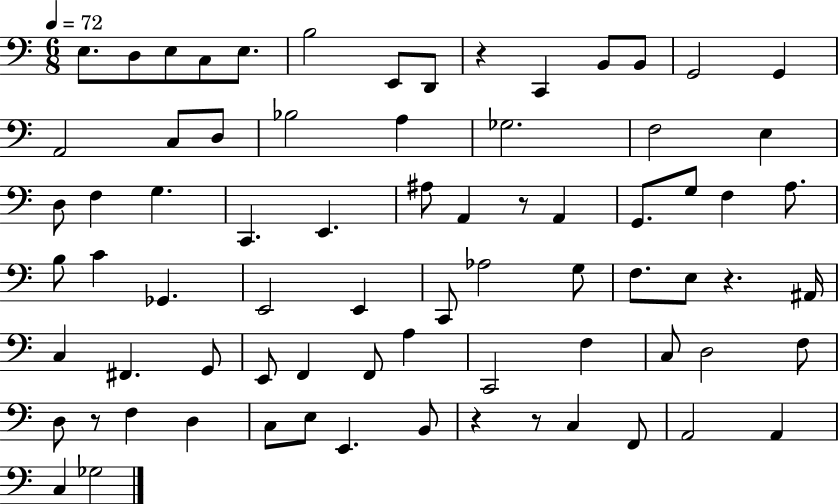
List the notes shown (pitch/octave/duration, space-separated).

E3/e. D3/e E3/e C3/e E3/e. B3/h E2/e D2/e R/q C2/q B2/e B2/e G2/h G2/q A2/h C3/e D3/e Bb3/h A3/q Gb3/h. F3/h E3/q D3/e F3/q G3/q. C2/q. E2/q. A#3/e A2/q R/e A2/q G2/e. G3/e F3/q A3/e. B3/e C4/q Gb2/q. E2/h E2/q C2/e Ab3/h G3/e F3/e. E3/e R/q. A#2/s C3/q F#2/q. G2/e E2/e F2/q F2/e A3/q C2/h F3/q C3/e D3/h F3/e D3/e R/e F3/q D3/q C3/e E3/e E2/q. B2/e R/q R/e C3/q F2/e A2/h A2/q C3/q Gb3/h